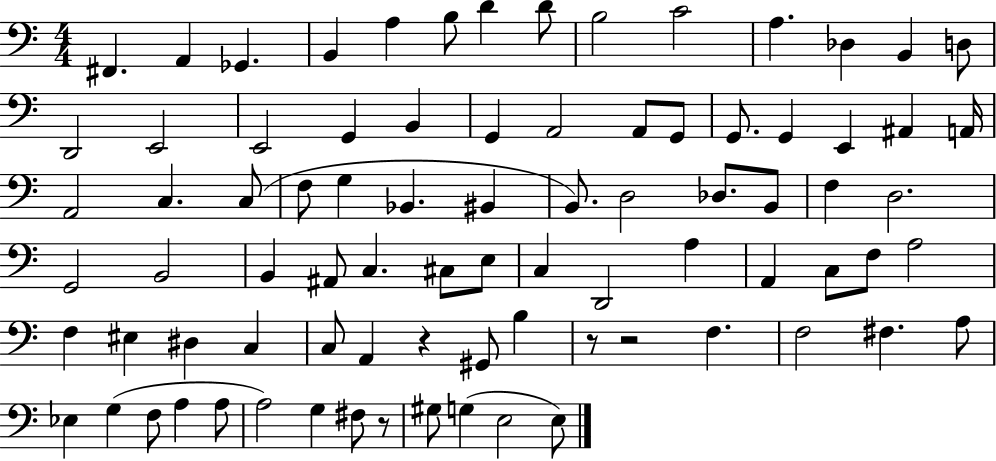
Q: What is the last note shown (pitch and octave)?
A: E3